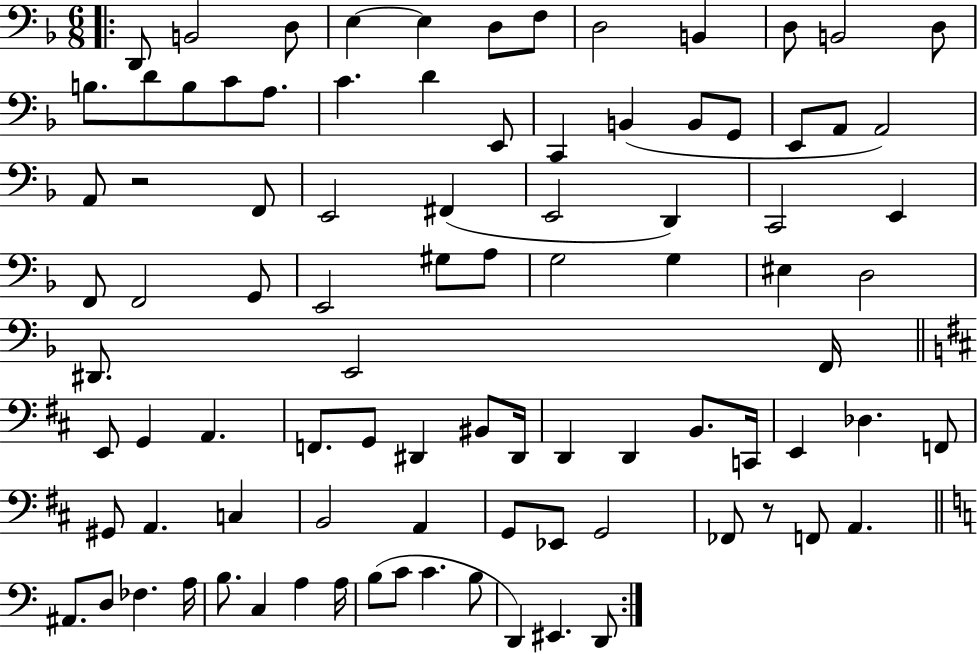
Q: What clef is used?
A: bass